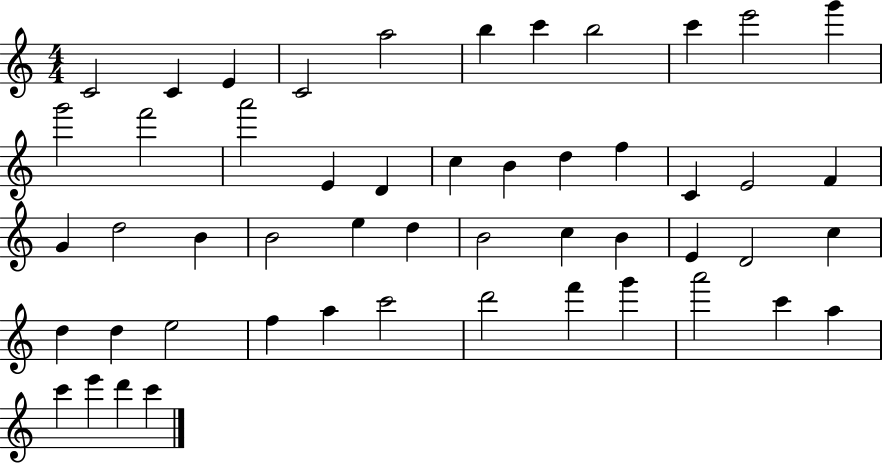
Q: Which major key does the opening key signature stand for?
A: C major